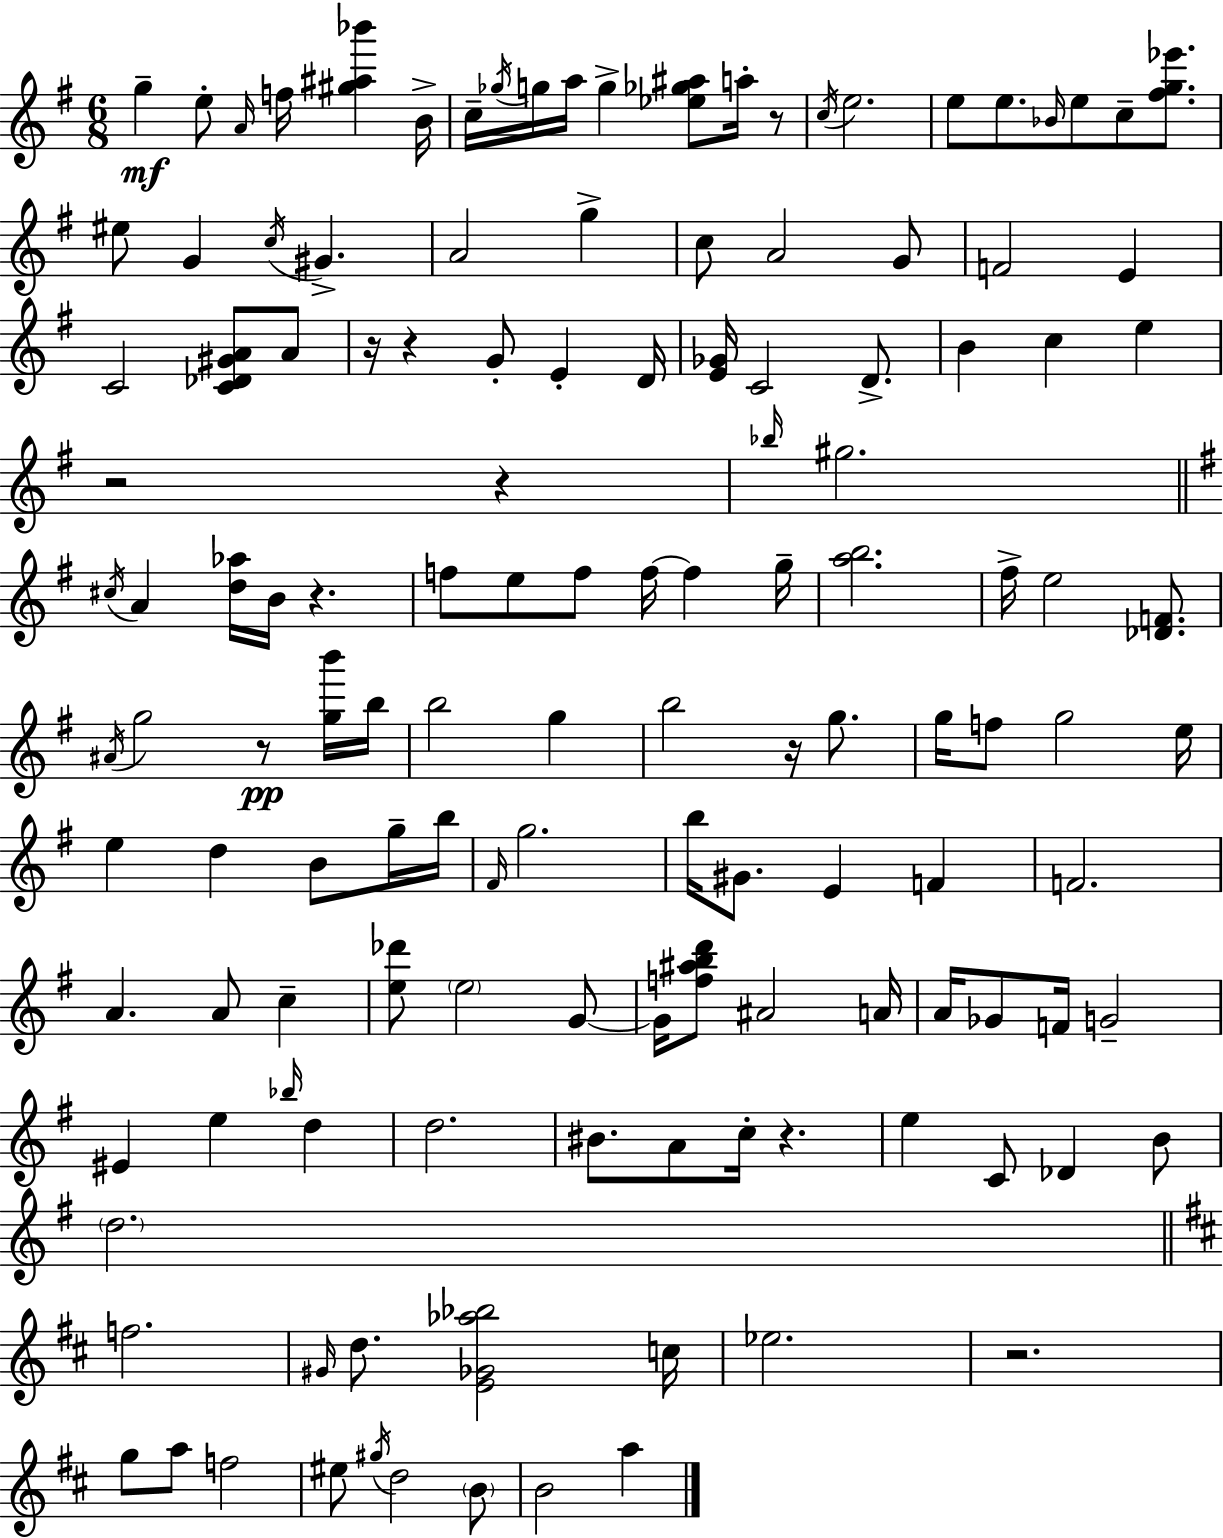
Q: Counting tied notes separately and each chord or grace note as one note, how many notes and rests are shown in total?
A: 136